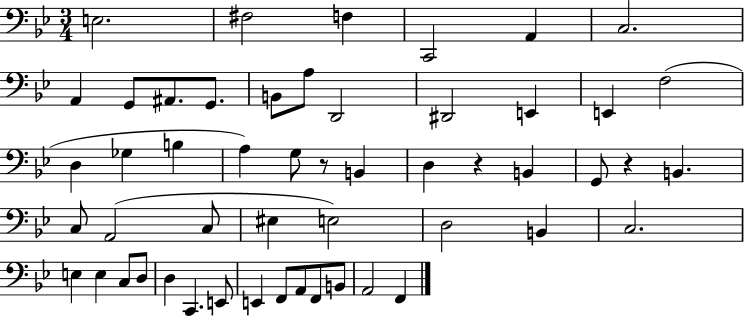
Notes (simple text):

E3/h. F#3/h F3/q C2/h A2/q C3/h. A2/q G2/e A#2/e. G2/e. B2/e A3/e D2/h D#2/h E2/q E2/q F3/h D3/q Gb3/q B3/q A3/q G3/e R/e B2/q D3/q R/q B2/q G2/e R/q B2/q. C3/e A2/h C3/e E#3/q E3/h D3/h B2/q C3/h. E3/q E3/q C3/e D3/e D3/q C2/q. E2/e E2/q F2/e A2/e F2/e B2/e A2/h F2/q